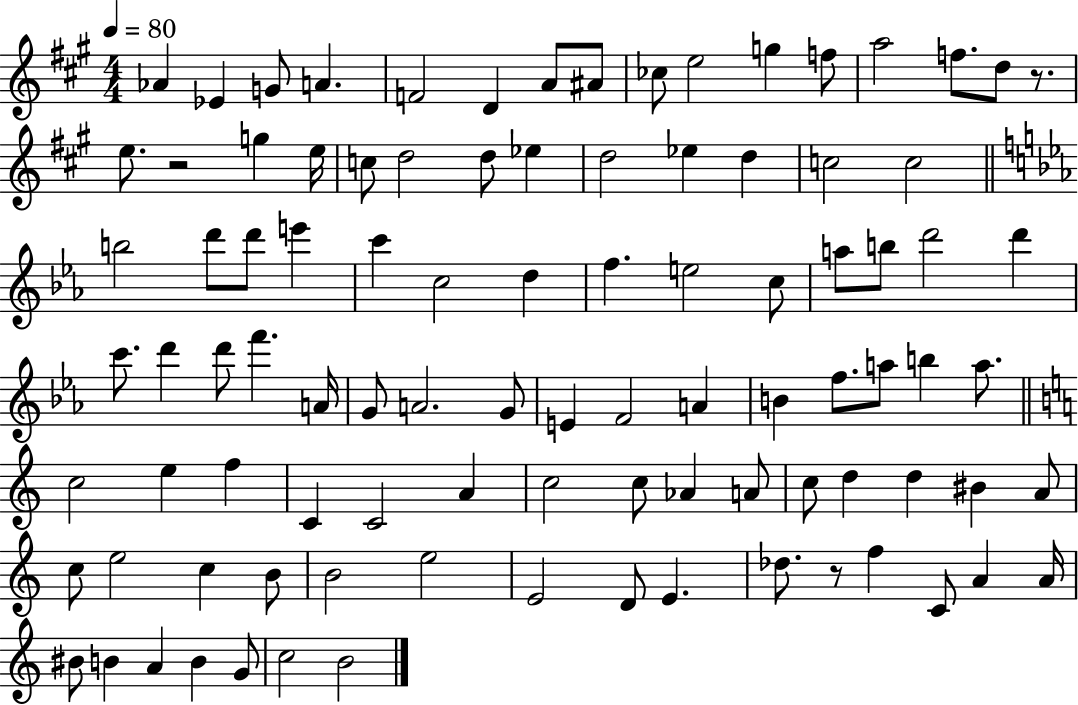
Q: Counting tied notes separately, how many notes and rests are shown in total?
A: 96